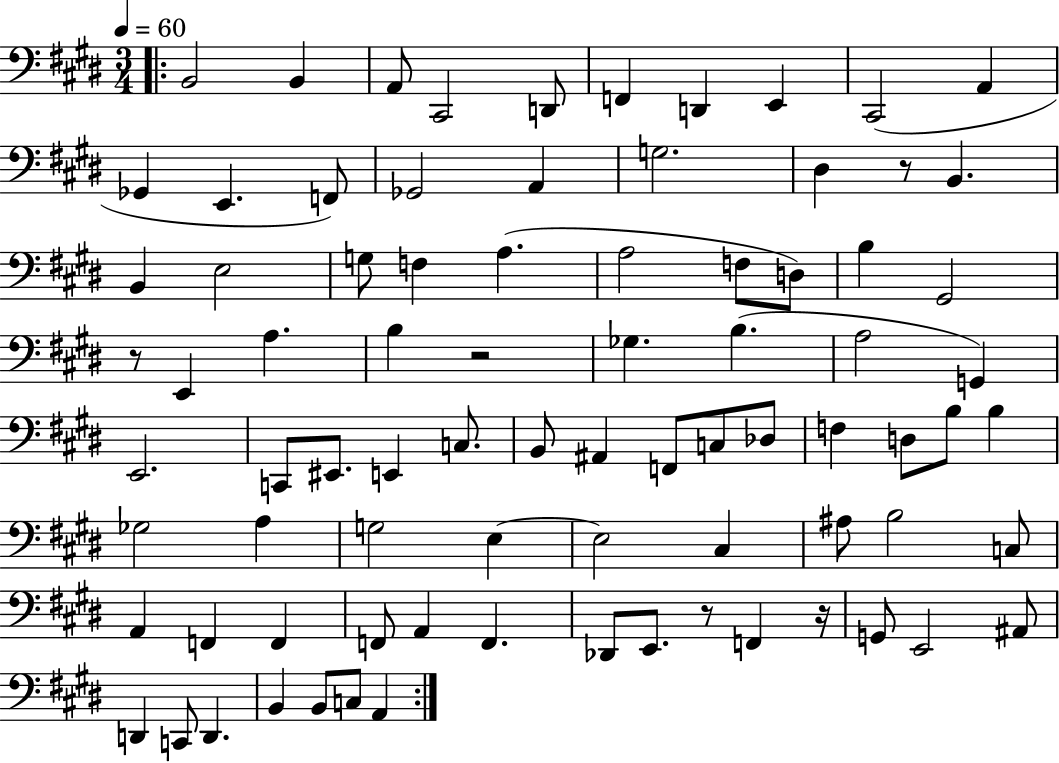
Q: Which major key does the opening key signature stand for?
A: E major